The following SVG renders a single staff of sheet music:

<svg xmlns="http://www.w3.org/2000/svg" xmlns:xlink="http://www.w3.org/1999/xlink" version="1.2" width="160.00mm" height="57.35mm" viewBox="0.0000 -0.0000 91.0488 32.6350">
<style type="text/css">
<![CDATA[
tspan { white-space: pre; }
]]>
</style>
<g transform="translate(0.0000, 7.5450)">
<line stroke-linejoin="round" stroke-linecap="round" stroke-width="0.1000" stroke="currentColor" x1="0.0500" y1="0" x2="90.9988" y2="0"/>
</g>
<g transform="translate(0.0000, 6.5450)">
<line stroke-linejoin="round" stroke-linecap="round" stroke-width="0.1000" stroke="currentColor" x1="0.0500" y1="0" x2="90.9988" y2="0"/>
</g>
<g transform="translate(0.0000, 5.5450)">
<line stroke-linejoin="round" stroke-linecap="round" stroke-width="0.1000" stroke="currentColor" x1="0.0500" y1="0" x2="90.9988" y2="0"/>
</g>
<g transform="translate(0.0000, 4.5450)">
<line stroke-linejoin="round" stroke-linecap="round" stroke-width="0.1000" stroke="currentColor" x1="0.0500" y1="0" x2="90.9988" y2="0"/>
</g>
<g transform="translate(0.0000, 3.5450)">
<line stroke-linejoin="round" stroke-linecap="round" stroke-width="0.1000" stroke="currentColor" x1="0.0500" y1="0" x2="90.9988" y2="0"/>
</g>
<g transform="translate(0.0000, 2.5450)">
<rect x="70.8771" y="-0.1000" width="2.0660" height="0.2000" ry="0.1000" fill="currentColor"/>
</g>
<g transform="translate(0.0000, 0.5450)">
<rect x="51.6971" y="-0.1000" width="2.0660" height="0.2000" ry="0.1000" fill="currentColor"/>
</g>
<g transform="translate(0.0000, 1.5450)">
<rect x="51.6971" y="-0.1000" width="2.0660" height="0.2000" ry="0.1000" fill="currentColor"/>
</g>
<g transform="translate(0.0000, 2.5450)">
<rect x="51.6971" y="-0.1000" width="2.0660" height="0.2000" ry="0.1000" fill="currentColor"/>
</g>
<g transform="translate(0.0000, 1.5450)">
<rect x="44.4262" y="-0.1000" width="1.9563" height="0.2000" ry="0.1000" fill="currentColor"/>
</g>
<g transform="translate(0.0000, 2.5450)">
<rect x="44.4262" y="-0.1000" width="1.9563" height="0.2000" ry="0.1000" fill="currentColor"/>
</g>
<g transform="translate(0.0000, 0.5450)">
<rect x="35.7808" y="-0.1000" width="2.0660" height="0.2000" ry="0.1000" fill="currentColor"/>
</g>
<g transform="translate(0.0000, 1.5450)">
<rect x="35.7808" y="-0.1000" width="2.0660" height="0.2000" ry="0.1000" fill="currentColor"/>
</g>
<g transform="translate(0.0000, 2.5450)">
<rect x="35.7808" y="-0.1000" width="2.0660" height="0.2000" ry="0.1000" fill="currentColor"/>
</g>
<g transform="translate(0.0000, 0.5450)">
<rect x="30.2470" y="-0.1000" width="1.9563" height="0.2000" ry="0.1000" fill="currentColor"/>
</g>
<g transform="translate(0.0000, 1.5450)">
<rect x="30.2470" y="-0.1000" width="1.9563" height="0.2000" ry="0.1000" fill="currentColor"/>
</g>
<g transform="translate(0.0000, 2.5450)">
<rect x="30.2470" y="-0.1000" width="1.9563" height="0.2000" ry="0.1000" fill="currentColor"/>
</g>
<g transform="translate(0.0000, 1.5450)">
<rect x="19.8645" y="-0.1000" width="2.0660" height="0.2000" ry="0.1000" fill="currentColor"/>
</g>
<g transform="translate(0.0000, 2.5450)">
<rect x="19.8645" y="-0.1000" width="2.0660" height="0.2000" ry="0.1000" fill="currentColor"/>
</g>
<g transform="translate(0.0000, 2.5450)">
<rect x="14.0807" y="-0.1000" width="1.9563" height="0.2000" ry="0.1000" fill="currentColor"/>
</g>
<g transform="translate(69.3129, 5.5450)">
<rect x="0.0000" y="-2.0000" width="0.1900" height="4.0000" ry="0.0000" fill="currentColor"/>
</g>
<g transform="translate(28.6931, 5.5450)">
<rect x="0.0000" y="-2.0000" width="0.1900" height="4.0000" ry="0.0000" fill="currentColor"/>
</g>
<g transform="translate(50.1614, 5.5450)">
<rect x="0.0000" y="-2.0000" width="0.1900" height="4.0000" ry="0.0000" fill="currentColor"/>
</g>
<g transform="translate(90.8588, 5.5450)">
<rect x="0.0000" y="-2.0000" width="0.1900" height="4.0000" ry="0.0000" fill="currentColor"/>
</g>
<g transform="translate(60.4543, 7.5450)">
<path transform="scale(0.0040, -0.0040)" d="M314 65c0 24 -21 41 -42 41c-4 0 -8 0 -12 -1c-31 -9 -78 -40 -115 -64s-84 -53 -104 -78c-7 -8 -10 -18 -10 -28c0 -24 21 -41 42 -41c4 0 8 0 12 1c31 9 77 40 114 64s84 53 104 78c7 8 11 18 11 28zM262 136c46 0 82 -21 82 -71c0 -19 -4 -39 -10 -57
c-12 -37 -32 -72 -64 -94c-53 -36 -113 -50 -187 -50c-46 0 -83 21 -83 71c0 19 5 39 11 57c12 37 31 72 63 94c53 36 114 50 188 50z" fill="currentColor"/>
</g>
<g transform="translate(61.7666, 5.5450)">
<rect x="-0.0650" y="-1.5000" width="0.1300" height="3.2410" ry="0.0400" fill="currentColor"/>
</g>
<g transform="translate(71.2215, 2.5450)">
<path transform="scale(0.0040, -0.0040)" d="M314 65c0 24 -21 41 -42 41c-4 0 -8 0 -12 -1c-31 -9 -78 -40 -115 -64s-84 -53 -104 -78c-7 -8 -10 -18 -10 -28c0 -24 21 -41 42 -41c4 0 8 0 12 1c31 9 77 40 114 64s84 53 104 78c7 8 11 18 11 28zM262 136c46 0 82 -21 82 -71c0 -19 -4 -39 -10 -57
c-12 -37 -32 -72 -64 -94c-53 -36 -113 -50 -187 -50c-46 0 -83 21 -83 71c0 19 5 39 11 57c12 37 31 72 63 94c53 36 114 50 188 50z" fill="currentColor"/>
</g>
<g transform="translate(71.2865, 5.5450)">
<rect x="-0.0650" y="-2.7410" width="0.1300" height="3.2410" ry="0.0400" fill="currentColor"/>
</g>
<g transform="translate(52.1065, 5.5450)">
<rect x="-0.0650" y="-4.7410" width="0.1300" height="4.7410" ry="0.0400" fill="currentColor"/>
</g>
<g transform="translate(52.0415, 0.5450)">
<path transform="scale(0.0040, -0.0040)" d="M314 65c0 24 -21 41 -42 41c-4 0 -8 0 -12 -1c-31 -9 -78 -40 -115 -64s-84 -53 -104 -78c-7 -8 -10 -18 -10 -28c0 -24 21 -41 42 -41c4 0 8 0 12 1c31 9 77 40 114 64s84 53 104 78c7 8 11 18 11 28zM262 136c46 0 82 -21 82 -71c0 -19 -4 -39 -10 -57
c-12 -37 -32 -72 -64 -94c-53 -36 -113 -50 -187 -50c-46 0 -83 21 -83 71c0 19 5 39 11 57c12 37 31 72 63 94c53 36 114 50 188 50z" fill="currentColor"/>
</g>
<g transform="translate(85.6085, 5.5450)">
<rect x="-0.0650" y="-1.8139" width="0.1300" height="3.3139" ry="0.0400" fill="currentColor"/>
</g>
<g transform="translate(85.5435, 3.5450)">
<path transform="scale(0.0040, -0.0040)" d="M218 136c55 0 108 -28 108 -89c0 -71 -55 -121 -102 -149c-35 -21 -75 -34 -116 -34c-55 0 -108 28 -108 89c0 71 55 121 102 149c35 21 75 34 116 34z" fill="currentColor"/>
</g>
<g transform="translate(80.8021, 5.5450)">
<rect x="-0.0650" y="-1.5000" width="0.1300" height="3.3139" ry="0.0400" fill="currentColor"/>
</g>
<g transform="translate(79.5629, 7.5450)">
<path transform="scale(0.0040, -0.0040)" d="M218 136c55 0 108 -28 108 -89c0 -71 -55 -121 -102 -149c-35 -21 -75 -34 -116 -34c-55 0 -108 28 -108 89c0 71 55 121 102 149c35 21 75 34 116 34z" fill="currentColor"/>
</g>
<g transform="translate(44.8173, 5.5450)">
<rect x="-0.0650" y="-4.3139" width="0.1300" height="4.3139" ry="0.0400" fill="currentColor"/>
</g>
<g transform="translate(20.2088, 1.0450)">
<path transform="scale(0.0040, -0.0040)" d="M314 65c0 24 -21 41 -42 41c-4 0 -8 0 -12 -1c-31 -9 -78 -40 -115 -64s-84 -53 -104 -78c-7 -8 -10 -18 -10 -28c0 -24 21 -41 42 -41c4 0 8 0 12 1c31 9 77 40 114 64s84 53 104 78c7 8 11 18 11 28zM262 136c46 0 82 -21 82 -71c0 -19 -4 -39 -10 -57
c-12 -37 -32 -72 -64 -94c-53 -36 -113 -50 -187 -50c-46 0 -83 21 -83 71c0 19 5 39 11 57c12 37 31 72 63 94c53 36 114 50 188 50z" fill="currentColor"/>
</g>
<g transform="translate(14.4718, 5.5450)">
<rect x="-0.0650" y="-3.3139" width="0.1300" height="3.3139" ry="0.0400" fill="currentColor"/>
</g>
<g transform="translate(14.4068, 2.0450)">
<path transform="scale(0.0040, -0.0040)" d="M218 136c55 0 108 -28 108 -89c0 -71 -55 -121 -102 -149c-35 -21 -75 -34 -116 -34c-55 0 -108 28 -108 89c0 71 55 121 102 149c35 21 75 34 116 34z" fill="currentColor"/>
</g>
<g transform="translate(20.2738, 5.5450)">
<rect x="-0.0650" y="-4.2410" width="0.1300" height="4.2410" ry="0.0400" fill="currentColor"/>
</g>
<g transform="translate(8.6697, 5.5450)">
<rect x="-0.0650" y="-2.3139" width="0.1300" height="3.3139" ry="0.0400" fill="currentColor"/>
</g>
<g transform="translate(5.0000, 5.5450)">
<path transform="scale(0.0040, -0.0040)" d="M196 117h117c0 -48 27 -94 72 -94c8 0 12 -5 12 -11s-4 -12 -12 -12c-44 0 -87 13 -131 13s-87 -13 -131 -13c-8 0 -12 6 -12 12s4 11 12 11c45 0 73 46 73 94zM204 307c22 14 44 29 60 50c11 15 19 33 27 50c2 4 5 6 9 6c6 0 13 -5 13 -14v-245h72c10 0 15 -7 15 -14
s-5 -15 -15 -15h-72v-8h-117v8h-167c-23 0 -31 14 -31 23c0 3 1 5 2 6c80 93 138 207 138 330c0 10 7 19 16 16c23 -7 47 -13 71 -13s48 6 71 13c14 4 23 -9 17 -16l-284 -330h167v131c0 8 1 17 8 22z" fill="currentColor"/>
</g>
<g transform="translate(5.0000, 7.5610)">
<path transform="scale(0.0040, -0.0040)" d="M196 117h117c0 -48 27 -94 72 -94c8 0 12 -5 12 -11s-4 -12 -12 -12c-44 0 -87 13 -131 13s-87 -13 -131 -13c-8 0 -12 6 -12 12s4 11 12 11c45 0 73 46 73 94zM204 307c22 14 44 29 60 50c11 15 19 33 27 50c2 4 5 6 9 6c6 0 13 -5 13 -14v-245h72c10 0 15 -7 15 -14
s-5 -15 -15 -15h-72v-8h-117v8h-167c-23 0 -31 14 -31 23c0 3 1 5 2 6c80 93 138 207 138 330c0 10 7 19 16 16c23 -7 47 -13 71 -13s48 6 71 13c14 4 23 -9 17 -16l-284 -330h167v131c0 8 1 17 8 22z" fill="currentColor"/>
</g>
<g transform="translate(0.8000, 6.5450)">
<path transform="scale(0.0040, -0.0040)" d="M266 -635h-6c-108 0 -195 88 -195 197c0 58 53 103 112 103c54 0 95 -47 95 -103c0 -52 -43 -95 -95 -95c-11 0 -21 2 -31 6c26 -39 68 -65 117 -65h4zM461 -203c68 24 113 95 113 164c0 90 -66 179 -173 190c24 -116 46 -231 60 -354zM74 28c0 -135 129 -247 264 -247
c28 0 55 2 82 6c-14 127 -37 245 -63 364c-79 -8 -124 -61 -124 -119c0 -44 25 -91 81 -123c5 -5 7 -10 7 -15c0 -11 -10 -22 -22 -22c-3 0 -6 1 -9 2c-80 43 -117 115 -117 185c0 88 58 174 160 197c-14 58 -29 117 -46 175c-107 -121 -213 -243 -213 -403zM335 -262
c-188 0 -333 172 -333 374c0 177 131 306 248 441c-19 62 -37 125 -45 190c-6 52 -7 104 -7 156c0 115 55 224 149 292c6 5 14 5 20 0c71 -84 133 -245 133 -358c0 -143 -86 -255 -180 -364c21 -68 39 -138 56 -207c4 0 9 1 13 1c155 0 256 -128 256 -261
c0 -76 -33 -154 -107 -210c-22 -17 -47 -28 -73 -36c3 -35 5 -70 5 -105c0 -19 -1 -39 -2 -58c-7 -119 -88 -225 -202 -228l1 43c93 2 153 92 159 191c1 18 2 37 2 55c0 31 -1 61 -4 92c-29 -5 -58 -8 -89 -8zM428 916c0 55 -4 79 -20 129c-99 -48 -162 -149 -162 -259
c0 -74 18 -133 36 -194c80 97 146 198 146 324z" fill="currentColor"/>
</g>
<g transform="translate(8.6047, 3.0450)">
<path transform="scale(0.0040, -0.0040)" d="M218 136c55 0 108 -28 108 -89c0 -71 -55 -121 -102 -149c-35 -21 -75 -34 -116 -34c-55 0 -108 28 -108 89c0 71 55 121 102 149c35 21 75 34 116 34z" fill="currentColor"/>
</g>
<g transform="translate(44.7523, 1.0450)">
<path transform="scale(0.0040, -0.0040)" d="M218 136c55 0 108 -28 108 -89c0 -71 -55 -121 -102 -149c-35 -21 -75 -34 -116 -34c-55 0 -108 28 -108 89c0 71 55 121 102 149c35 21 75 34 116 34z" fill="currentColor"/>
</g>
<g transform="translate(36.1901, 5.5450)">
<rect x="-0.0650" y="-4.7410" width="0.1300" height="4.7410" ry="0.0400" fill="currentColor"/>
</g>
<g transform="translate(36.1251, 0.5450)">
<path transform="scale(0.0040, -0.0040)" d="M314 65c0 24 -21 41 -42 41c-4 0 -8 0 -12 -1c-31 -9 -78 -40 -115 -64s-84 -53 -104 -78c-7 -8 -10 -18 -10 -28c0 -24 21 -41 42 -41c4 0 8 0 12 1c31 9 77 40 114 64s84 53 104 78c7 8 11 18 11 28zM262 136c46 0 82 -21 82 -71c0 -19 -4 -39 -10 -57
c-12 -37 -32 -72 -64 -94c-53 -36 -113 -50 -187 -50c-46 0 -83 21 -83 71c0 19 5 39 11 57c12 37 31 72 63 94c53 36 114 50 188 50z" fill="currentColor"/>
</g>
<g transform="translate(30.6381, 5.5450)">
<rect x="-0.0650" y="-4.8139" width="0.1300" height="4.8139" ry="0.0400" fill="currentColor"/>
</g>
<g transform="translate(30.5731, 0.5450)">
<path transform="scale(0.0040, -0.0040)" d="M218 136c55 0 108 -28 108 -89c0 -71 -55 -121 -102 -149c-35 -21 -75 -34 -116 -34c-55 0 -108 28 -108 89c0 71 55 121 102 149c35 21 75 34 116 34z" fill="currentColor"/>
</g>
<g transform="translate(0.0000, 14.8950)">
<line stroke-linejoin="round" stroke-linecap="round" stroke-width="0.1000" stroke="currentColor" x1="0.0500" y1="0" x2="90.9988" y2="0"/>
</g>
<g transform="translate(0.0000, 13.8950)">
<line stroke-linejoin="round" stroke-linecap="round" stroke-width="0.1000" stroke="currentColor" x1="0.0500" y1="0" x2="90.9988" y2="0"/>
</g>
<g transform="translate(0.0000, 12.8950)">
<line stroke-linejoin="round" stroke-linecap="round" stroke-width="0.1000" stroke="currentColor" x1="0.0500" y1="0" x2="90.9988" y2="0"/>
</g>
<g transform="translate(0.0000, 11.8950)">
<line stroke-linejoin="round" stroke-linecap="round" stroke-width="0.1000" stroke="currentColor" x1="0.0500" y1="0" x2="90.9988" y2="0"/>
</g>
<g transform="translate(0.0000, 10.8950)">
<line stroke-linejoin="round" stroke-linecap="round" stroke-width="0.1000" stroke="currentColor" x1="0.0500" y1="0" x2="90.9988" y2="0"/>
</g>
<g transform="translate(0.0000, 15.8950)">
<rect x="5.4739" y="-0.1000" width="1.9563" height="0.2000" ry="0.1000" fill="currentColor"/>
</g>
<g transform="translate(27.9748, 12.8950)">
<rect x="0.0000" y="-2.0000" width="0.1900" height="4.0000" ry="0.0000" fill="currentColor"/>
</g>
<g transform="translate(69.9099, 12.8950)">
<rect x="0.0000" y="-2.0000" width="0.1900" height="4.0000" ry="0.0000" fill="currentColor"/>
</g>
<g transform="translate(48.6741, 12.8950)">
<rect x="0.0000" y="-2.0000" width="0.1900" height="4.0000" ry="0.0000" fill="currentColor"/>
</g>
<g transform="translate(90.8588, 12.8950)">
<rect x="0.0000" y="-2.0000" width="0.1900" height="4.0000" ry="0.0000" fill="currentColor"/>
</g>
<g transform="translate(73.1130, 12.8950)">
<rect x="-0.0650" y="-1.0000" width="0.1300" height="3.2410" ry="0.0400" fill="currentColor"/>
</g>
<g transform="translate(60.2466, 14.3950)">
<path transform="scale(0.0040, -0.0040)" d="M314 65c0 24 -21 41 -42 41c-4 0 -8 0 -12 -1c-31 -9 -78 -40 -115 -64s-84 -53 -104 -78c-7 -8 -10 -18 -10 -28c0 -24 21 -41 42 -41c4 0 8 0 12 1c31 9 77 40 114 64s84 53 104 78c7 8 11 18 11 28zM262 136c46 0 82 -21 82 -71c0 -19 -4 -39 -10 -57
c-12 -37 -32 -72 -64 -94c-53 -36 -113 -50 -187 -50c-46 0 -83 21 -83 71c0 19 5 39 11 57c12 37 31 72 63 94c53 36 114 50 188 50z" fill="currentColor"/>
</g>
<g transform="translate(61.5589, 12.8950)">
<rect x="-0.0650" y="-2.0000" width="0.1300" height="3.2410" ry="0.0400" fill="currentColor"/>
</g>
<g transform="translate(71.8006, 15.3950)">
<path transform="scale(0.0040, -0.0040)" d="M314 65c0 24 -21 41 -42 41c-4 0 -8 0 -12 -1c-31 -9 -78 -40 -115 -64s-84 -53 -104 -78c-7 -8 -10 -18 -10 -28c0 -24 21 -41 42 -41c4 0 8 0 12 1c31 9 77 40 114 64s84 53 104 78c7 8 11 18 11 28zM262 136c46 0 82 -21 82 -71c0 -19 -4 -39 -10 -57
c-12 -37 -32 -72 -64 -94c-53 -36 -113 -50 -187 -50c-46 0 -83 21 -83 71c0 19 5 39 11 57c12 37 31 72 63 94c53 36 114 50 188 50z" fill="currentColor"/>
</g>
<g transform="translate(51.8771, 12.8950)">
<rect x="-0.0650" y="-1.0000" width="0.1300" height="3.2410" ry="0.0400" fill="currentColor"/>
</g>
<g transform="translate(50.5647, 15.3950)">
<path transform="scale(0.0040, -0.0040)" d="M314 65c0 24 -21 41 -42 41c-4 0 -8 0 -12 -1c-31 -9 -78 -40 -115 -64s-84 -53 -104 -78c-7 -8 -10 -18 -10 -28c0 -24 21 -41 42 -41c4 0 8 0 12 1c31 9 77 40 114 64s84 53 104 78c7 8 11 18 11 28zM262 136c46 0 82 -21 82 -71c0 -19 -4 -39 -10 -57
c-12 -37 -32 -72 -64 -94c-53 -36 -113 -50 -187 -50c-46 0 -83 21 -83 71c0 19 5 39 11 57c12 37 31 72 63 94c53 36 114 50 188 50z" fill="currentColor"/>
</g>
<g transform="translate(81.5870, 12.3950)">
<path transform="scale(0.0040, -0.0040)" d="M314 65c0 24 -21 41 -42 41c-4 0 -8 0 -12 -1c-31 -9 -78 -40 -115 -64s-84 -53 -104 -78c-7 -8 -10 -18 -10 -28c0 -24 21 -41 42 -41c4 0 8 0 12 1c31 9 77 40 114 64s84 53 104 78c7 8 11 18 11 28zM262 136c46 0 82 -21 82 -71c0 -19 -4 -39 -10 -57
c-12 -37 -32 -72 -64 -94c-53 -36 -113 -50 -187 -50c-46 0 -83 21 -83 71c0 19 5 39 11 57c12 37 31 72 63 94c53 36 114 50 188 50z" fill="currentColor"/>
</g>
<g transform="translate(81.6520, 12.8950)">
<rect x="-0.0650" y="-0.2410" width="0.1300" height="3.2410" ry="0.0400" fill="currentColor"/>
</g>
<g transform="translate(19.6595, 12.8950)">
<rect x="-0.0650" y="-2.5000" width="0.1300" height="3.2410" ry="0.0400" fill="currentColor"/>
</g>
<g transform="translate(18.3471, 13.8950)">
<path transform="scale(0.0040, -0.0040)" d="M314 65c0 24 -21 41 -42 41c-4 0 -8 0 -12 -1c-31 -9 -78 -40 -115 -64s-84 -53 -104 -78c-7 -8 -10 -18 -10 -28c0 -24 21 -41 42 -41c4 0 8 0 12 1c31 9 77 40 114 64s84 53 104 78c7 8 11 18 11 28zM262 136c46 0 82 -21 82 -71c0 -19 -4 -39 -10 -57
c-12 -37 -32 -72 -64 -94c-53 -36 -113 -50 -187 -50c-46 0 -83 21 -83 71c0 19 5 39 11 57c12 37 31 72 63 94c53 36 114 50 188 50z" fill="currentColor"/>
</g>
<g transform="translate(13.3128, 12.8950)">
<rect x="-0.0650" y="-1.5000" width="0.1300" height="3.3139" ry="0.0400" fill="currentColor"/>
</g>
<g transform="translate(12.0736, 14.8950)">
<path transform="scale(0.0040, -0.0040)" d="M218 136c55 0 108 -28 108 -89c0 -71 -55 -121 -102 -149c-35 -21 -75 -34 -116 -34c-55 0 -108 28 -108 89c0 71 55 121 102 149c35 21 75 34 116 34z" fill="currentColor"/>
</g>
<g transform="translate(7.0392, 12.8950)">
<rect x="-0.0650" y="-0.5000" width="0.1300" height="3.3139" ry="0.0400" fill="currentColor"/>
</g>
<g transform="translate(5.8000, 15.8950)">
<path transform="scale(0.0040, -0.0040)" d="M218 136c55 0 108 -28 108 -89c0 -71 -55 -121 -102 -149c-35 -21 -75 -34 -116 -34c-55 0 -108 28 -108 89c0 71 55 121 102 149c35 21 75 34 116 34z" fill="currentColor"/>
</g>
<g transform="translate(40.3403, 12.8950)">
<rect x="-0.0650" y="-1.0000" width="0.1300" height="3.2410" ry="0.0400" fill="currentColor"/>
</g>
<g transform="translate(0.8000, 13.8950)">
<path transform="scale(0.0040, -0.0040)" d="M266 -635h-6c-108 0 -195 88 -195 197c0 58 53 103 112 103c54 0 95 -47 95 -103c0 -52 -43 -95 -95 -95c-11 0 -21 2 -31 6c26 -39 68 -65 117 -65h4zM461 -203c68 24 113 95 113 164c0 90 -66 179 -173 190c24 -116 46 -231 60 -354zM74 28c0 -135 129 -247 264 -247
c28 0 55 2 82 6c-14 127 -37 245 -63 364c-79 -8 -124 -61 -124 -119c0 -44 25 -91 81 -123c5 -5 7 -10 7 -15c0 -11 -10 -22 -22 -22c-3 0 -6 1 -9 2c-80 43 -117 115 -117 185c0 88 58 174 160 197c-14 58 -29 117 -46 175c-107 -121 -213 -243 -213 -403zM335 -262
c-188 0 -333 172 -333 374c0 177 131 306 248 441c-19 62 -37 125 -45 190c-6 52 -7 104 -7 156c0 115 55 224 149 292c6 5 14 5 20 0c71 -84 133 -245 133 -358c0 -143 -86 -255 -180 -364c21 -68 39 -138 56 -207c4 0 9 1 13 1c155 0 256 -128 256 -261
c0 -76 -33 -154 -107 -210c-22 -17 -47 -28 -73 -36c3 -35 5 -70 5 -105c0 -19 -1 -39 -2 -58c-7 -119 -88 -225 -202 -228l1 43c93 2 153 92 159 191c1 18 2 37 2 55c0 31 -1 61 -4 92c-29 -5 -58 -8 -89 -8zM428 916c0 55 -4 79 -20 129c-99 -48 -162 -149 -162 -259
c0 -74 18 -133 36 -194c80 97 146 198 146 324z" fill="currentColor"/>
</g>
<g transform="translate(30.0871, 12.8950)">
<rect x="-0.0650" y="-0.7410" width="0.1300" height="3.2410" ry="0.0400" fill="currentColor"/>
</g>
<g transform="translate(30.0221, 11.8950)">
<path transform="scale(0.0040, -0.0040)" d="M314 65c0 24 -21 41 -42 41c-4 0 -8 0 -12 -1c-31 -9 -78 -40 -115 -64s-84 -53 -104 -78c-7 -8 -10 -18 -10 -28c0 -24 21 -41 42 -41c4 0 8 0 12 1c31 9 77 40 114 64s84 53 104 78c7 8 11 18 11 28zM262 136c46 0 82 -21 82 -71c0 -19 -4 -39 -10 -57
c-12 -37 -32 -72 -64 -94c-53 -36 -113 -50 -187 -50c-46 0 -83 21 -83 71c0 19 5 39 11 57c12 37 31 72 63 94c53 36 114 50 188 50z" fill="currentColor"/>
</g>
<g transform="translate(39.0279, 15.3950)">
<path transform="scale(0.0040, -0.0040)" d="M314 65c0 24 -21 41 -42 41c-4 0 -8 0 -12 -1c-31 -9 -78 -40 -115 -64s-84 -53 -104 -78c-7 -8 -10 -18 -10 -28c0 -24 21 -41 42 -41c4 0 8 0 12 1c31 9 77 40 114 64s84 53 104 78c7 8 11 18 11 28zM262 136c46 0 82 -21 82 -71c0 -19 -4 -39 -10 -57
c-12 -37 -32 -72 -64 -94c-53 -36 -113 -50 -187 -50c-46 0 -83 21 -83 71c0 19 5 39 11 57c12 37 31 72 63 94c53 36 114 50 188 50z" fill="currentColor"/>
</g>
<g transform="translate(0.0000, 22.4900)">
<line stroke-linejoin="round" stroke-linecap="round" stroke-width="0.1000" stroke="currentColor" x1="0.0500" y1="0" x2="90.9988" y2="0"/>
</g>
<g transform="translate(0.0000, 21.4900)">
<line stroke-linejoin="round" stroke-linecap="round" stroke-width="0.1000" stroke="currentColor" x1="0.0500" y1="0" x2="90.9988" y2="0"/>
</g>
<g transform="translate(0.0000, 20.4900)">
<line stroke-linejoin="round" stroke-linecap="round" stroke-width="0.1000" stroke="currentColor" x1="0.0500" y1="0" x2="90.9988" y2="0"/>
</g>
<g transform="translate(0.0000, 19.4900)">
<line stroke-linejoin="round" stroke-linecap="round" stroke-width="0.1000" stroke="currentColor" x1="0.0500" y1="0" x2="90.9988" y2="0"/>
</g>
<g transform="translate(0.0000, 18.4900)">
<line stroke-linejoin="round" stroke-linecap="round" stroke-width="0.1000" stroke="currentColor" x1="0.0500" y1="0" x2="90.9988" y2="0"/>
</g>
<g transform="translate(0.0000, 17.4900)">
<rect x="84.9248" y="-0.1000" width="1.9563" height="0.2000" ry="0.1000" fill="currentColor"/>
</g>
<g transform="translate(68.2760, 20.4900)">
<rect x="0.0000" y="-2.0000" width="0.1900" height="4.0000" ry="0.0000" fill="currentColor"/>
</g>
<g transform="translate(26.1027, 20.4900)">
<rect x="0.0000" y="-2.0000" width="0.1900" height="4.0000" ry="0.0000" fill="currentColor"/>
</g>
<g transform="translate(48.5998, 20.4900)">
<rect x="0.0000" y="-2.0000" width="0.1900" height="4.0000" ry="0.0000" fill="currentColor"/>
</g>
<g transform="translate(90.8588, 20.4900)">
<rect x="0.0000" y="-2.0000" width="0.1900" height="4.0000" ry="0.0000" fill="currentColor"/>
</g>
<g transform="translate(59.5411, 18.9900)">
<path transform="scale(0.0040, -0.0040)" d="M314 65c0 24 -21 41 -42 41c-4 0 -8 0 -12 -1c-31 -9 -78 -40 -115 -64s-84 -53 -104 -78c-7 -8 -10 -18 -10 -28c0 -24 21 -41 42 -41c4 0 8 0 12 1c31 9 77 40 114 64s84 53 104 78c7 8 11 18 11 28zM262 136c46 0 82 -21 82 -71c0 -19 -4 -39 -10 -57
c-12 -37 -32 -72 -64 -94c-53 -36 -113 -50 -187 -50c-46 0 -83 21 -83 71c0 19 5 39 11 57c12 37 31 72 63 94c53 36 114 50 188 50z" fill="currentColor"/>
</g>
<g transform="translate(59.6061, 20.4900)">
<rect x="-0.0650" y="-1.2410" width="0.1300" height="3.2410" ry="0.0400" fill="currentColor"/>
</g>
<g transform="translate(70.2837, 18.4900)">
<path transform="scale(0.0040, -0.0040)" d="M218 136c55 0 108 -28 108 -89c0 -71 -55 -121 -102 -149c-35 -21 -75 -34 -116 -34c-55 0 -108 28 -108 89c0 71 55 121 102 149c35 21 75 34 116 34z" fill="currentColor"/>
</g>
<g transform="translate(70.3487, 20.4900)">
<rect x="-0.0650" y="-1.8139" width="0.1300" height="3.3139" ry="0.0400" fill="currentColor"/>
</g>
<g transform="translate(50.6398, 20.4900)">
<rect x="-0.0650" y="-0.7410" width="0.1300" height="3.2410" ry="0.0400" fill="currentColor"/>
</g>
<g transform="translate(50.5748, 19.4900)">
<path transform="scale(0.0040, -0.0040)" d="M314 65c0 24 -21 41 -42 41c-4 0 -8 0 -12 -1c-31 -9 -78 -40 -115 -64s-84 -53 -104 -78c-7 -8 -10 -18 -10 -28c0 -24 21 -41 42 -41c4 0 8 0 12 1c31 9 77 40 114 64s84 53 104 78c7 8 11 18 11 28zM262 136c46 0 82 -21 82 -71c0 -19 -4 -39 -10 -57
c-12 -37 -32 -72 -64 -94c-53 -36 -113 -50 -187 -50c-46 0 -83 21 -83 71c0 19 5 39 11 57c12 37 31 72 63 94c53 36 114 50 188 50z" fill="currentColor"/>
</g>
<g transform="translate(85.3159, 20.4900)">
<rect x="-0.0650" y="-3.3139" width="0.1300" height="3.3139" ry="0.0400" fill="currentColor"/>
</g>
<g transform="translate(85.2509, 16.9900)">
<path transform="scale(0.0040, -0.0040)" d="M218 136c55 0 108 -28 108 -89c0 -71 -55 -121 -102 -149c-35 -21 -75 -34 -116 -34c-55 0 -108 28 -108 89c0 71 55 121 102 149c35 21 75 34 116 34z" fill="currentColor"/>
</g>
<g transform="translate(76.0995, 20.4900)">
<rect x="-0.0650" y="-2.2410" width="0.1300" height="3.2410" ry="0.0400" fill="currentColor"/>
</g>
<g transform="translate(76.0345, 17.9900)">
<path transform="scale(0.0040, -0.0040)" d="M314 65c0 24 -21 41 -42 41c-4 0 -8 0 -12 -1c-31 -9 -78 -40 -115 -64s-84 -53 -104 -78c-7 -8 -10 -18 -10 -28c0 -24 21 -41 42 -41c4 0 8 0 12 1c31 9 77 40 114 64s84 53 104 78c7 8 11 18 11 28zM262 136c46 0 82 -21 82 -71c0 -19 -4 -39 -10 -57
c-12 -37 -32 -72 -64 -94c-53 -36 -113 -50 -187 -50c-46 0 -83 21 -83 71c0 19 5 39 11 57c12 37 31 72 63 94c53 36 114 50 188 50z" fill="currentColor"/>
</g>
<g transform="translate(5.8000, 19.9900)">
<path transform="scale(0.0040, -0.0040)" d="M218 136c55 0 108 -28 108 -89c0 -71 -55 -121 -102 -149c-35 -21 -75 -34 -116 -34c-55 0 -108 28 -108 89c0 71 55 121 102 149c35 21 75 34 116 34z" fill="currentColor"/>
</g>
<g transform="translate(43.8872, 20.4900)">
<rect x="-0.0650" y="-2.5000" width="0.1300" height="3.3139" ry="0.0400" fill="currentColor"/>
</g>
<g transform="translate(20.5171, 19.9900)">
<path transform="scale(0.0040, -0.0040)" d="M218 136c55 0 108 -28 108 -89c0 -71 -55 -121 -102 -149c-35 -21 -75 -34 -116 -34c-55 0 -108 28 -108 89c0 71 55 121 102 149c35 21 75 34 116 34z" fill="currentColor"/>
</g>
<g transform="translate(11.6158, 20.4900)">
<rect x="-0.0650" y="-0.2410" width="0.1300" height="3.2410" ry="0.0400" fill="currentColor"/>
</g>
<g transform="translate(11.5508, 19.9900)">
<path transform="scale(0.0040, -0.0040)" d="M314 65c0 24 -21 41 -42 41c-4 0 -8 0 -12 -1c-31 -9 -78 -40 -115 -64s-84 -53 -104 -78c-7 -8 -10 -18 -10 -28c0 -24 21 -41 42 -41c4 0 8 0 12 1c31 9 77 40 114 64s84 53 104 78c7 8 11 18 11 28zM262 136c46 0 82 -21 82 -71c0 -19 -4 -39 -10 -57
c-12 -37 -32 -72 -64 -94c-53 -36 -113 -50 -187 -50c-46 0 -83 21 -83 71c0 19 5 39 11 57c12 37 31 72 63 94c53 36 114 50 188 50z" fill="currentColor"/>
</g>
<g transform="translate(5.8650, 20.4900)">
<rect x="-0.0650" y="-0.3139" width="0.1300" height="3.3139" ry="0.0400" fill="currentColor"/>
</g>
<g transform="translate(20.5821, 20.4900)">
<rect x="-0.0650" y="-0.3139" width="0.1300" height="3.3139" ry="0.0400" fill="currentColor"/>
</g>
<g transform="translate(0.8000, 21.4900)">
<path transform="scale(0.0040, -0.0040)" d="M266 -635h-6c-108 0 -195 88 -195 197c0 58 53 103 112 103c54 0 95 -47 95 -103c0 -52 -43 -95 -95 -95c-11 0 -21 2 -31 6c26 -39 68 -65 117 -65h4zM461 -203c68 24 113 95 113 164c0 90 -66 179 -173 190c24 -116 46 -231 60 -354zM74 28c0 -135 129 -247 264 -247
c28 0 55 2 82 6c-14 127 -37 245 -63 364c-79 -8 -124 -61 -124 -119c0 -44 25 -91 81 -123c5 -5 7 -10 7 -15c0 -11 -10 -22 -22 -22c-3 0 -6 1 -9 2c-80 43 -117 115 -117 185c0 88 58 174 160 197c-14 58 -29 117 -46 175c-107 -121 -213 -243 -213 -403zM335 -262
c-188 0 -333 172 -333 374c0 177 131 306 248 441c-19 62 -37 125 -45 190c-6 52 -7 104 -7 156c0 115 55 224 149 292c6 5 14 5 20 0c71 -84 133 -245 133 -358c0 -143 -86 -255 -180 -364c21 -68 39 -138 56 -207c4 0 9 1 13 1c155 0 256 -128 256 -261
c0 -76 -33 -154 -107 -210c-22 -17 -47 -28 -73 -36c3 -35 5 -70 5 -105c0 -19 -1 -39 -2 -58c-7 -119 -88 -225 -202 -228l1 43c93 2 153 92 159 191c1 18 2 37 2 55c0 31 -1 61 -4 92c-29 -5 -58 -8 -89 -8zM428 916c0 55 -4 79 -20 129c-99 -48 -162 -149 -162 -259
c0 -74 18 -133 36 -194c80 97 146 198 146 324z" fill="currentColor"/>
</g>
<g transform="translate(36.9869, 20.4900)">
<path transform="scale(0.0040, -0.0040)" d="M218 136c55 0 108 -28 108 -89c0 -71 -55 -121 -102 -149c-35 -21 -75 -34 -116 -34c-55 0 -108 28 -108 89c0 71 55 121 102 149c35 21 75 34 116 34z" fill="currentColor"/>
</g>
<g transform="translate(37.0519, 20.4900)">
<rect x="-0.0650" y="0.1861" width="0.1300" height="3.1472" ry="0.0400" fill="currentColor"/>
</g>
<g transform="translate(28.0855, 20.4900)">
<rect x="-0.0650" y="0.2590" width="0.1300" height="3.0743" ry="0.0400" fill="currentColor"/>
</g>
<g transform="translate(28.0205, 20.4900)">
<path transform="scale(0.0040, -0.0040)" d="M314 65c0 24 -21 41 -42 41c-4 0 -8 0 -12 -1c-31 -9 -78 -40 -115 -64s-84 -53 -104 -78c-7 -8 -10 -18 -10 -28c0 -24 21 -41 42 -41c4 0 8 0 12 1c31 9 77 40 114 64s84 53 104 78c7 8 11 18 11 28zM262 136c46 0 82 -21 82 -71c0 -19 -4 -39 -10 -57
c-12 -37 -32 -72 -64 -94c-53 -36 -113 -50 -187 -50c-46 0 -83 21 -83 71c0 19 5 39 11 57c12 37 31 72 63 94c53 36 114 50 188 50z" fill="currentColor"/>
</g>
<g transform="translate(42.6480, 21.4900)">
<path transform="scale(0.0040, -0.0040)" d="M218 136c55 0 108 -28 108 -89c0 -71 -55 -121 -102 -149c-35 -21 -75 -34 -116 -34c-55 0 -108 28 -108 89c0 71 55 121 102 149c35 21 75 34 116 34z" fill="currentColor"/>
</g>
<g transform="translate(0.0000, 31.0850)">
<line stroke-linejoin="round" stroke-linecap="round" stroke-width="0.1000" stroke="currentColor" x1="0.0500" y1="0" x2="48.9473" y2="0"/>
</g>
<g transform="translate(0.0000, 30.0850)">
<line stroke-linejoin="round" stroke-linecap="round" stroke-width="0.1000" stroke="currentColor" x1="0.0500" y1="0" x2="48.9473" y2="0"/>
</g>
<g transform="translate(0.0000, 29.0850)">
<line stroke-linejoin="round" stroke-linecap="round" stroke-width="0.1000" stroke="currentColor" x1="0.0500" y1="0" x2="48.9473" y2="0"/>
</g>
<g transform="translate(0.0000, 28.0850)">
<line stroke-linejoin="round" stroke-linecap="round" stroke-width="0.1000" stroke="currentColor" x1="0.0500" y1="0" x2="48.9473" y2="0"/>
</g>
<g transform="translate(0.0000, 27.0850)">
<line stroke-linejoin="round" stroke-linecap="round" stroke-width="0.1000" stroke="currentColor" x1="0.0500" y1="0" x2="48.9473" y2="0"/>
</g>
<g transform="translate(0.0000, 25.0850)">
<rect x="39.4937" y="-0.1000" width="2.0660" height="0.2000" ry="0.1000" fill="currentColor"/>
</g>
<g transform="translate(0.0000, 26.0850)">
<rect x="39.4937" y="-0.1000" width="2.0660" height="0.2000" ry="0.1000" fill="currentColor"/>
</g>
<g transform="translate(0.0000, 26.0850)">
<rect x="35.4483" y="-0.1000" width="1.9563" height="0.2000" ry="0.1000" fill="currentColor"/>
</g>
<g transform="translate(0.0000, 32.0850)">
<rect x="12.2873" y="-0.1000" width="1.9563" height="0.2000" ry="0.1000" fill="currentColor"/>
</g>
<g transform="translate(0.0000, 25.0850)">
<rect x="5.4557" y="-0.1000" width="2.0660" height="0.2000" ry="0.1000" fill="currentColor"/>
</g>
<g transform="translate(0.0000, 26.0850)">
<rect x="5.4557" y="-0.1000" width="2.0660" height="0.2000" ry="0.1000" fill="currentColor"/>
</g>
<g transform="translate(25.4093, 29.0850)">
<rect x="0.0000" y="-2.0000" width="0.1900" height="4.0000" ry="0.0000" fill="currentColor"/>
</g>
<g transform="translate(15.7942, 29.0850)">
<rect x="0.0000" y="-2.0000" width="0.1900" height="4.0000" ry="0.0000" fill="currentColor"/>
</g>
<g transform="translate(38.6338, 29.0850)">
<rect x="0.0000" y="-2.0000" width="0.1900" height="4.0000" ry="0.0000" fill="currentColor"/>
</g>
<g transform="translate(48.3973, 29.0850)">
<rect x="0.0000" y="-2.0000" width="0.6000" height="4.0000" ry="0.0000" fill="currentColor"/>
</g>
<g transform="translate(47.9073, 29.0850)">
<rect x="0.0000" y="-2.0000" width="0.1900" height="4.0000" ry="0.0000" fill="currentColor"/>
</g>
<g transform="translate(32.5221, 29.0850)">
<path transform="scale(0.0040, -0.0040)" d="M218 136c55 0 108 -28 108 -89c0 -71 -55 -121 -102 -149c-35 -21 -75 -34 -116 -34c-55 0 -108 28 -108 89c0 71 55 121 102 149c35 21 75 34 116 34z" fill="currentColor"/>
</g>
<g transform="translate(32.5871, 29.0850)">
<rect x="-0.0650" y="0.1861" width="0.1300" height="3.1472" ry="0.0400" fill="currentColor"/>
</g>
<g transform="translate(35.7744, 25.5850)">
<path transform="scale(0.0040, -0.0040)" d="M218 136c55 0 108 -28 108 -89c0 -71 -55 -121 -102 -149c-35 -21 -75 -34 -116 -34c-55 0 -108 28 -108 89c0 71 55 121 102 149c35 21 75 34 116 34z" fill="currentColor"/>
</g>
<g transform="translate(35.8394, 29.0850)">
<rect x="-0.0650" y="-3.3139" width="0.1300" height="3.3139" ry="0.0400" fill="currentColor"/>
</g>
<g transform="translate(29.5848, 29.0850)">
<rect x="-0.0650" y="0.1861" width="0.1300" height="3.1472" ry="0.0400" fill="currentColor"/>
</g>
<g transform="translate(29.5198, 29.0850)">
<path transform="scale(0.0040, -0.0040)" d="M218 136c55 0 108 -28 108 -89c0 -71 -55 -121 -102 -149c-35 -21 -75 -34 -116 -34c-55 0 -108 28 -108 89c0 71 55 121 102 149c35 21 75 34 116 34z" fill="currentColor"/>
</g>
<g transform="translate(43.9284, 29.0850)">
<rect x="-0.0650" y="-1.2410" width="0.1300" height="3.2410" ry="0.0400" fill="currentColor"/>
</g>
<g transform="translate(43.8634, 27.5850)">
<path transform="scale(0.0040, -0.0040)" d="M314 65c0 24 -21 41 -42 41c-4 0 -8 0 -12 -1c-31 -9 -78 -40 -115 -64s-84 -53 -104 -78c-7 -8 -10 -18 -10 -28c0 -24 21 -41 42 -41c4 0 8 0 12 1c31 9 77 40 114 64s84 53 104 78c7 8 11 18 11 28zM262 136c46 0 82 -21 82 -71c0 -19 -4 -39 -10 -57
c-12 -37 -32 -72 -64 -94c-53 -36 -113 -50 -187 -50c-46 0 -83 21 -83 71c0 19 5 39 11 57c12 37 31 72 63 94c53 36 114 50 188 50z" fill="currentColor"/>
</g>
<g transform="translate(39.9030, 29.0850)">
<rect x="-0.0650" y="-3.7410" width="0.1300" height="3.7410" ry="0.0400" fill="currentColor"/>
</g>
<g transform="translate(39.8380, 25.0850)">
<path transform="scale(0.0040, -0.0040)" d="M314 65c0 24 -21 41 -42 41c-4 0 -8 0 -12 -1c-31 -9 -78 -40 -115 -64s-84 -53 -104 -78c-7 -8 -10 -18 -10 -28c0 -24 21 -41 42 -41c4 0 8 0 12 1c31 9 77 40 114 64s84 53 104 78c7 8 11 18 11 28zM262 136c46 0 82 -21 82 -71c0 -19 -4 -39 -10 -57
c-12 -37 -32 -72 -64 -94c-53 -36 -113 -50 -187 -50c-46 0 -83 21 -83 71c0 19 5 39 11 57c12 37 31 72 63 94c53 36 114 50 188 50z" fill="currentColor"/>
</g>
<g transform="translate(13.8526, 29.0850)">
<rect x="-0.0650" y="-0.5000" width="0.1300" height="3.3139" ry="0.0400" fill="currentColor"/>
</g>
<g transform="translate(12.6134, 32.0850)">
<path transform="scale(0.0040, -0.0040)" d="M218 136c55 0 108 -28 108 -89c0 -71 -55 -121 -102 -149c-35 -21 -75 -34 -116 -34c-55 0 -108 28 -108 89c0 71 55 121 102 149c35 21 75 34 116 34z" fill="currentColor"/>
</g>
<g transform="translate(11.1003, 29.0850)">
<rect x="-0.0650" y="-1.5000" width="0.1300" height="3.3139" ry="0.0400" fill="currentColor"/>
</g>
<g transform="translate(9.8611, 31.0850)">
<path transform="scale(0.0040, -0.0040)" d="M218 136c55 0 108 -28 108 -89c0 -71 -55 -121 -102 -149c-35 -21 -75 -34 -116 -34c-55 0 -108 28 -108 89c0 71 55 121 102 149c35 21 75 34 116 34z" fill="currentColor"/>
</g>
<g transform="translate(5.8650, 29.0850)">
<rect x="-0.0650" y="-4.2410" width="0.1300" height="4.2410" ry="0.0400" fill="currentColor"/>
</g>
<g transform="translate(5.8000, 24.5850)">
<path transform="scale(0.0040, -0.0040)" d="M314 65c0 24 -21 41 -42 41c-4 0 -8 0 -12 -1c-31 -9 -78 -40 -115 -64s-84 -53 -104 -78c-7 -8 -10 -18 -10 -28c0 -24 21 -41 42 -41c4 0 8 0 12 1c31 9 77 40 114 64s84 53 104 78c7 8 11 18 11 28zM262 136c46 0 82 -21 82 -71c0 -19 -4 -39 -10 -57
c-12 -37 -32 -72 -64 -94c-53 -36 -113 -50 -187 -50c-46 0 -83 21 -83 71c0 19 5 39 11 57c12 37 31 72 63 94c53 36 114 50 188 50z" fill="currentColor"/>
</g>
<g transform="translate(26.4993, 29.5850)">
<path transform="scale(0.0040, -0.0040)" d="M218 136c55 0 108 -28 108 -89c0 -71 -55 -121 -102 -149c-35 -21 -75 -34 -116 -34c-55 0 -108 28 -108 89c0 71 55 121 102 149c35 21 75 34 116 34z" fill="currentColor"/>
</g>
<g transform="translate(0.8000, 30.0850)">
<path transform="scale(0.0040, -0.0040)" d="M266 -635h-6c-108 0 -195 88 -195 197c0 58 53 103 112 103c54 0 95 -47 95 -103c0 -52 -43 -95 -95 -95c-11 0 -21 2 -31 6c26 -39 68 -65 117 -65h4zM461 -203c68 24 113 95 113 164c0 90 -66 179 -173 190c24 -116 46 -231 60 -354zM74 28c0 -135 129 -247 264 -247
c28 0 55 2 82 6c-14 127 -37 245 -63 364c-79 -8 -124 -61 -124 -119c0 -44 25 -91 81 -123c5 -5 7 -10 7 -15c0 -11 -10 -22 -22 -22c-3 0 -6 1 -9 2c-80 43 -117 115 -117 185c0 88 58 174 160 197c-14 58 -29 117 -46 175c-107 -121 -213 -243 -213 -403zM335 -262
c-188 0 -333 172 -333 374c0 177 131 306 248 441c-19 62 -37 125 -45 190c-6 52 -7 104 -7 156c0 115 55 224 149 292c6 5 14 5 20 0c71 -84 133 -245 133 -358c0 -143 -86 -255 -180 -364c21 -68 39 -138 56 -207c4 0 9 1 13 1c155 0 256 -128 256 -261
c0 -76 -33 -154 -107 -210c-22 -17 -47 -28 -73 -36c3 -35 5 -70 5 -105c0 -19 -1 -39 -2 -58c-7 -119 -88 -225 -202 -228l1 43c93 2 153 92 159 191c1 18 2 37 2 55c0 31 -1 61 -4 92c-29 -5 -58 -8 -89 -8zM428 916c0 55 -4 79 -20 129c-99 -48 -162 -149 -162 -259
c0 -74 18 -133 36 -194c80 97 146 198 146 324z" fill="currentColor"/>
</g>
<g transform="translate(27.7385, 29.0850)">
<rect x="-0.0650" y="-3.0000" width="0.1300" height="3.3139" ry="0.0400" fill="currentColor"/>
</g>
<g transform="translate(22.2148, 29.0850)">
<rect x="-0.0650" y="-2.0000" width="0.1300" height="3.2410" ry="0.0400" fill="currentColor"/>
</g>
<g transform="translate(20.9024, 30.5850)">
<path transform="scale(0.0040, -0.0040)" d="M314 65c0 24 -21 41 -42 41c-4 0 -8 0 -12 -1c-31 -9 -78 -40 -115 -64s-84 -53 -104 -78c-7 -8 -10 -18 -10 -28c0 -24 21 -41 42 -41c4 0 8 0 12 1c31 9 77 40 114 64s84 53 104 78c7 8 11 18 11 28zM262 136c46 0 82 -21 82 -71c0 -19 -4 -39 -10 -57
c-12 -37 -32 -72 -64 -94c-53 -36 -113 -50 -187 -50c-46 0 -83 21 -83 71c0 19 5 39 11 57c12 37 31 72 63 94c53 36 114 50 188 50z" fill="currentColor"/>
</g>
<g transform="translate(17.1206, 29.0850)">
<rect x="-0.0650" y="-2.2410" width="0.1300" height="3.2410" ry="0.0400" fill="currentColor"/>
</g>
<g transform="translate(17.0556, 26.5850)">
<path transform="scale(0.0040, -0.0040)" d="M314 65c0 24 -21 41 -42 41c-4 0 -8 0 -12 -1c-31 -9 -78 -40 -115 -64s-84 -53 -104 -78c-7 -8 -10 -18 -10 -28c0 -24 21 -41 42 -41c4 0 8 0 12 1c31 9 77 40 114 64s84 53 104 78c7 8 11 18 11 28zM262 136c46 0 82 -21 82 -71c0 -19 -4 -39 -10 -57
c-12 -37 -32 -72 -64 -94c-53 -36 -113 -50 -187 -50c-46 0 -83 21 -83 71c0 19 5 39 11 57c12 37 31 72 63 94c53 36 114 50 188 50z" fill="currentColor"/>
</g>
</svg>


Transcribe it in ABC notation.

X:1
T:
M:4/4
L:1/8
K:C
g2 b2 d'4 | e'2 e'4 d'2 | e'4 E4 | a4 E2 f2 |
C2 E2 G4 | d4 D4 | D4 F4 | D4 c4 |
c2 c4 c2 | B4 B2 G2 | d4 e4 | f2 g4 b2 |
d'4 E2 C2 | g4 F4 | A2 B2 B2 b2 | c'4 e4 |]